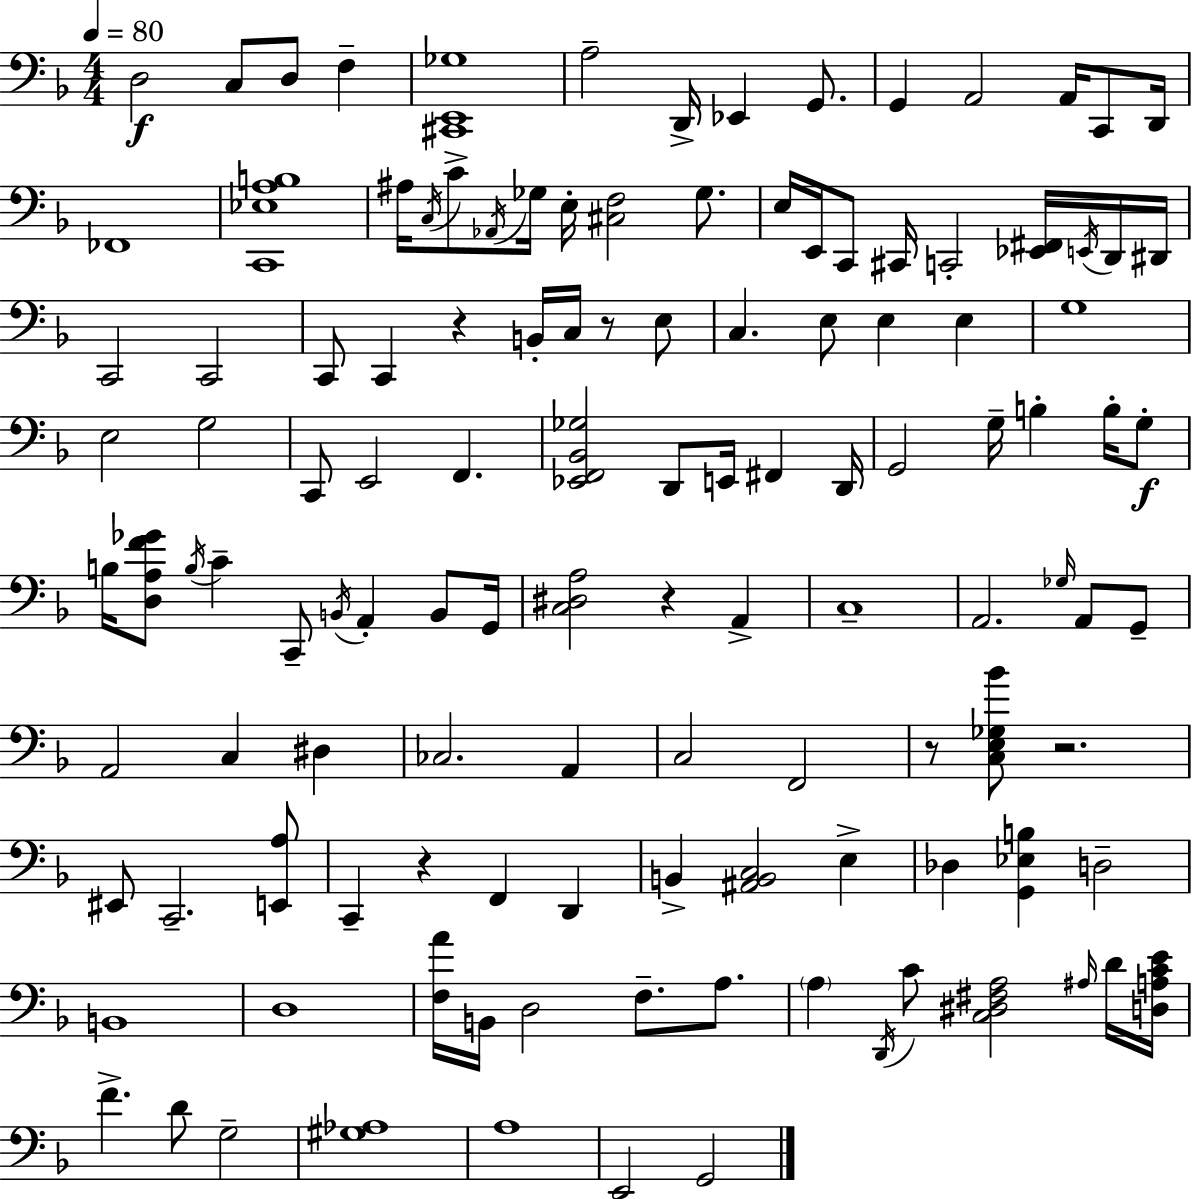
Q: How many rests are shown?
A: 6